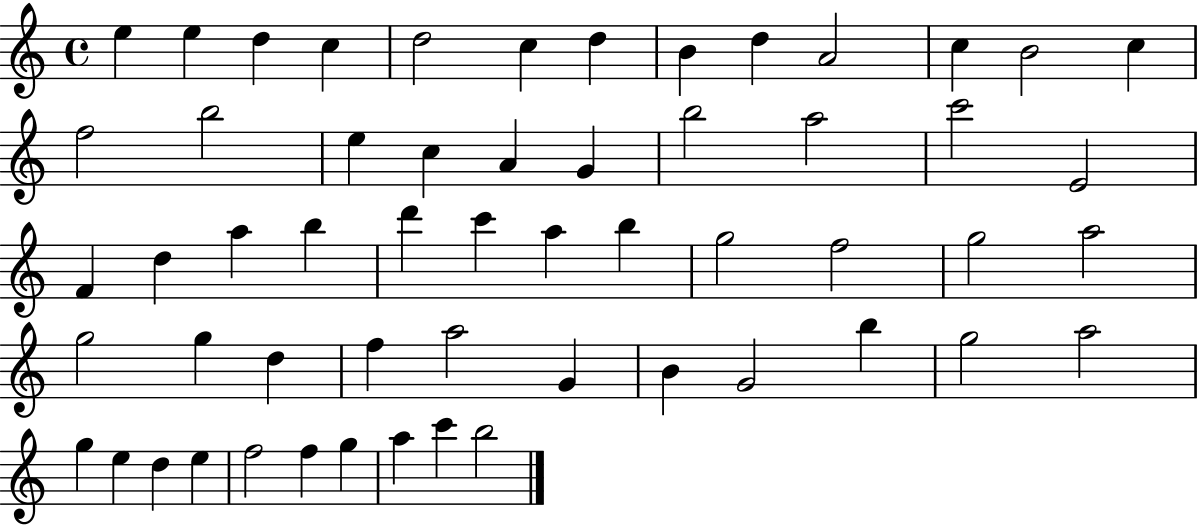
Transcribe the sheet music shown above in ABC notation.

X:1
T:
M:C
L:1/8
K:C
e2 e2 d2 c2 | d4 c2 d2 | B2 d2 A4 | c2 B4 c2 |
f4 b4 | e2 c2 A2 G2 | b4 a4 | c'4 E4 |
F2 d2 a2 b2 | d'2 c'2 a2 b2 | g4 f4 | g4 a4 |
g4 g2 d2 | f2 a4 G2 | B2 G4 b2 | g4 a4 |
g2 e2 d2 e2 | f4 f2 g2 | a2 c'2 b4 |]